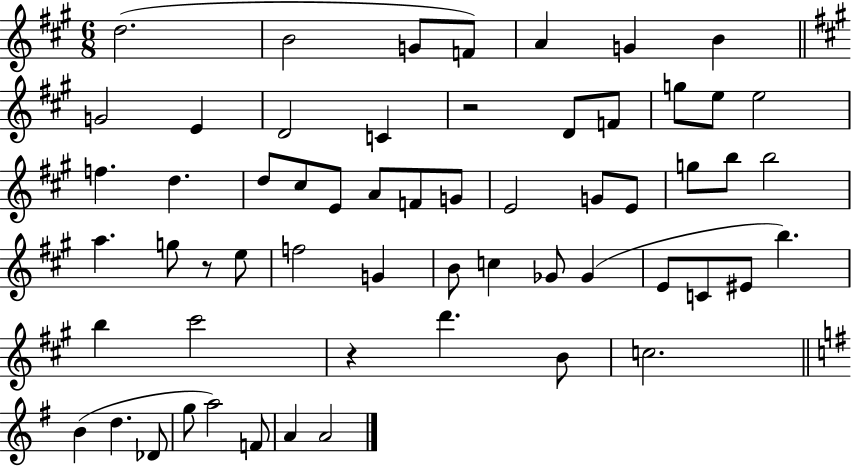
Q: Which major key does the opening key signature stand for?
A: A major